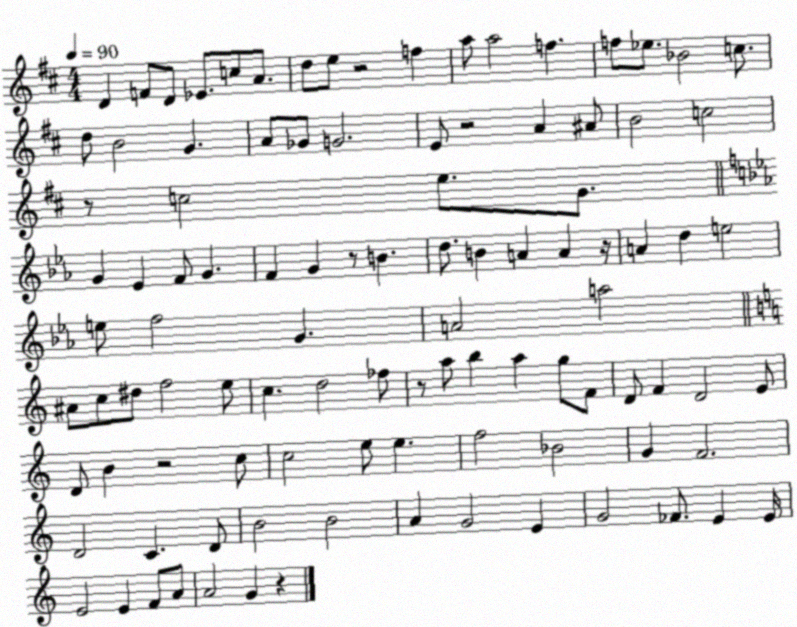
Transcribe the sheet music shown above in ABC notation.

X:1
T:
M:4/4
L:1/8
Q:1/4=90
K:D
D2 =F D _E3/2 =c A3/2 | d e z4 =f2 | a a4 =f3 | =f _e3/2 _B4 =c3/2 |
d B4 G3 | A _G =G6 | E z4 A2 ^A | B4 =c4 |
z =c4 e3/2 G3/2 ||
K:Eb
G2 E2 F G3 | F2 G2 z =B3 | d3/2 =B2 =A2 =A2 z/2 | =A2 d2 =e4 |
=e f4 G3 | =A4 =a4 ||
K:Am
^A c ^d f4 e | c3 d4 _f | z a b2 a2 g F | D F2 D4 E |
D B2 z4 c | c4 e e3 | f4 _B4 | G2 F6 |
D4 C3 D | B4 B4 | A2 G4 E2 | G4 _F3/2 E2 E/2 |
E4 E2 F A | A4 G2 z2 |]